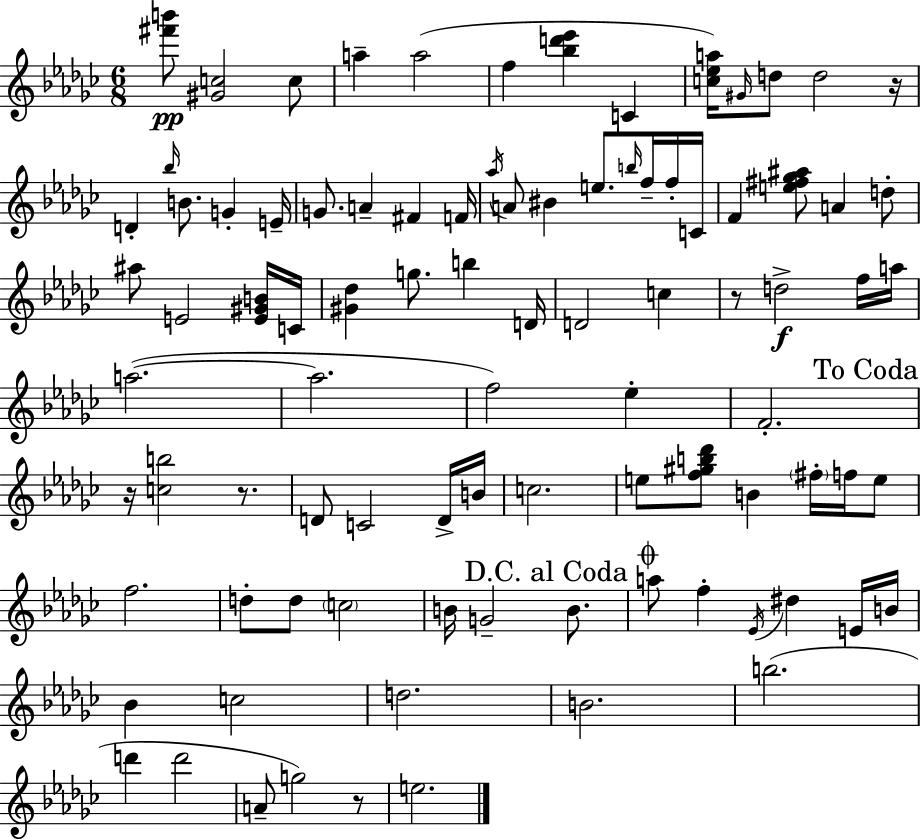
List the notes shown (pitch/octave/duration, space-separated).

[F#6,B6]/e [G#4,C5]/h C5/e A5/q A5/h F5/q [Bb5,D6,Eb6]/q C4/q [C5,Eb5,A5]/s {G#4/s} D5/e D5/h R/s D4/q {Bb5/s} B4/e. G4/q E4/s G4/e. A4/q F#4/q F4/s {Ab5/s} A4/e B#4/q E5/e. {B5/s} F5/s F5/s C4/s F4/q [E5,F#5,Gb5,A#5]/e A4/q D5/e A#5/e E4/h [E4,G#4,B4]/s C4/s [G#4,Db5]/q G5/e. B5/q D4/s D4/h C5/q R/e D5/h F5/s A5/s A5/h. A5/h. F5/h Eb5/q F4/h. R/s [C5,B5]/h R/e. D4/e C4/h D4/s B4/s C5/h. E5/e [F5,G#5,B5,Db6]/e B4/q F#5/s F5/s E5/e F5/h. D5/e D5/e C5/h B4/s G4/h B4/e. A5/e F5/q {Eb4/s} D#5/q E4/s B4/s Bb4/q C5/h D5/h. B4/h. B5/h. D6/q D6/h A4/e G5/h R/e E5/h.